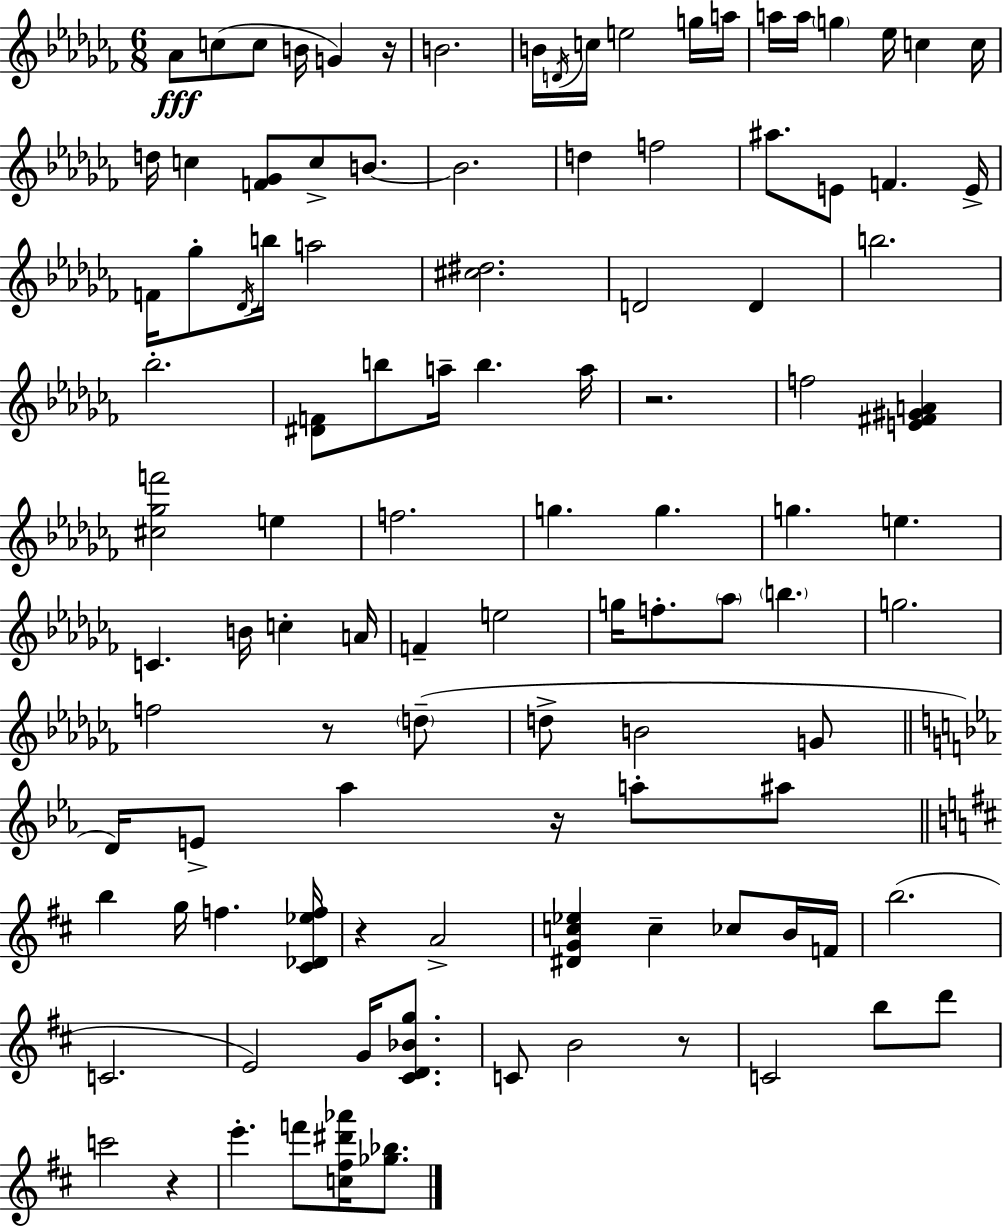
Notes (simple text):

Ab4/e C5/e C5/e B4/s G4/q R/s B4/h. B4/s {D4/s} C5/s E5/h G5/s A5/s A5/s A5/s G5/q Eb5/s C5/q C5/s D5/s C5/q [F4,Gb4]/e C5/e B4/e. B4/h. D5/q F5/h A#5/e. E4/e F4/q. E4/s F4/s Gb5/e {Db4/s} B5/s A5/h [C#5,D#5]/h. D4/h D4/q B5/h. Bb5/h. [D#4,F4]/e B5/e A5/s B5/q. A5/s R/h. F5/h [E4,F#4,G#4,A4]/q [C#5,Gb5,F6]/h E5/q F5/h. G5/q. G5/q. G5/q. E5/q. C4/q. B4/s C5/q A4/s F4/q E5/h G5/s F5/e. Ab5/e B5/q. G5/h. F5/h R/e D5/e D5/e B4/h G4/e D4/s E4/e Ab5/q R/s A5/e A#5/e B5/q G5/s F5/q. [C#4,Db4,Eb5,F5]/s R/q A4/h [D#4,G4,C5,Eb5]/q C5/q Cb5/e B4/s F4/s B5/h. C4/h. E4/h G4/s [C#4,D4,Bb4,G5]/e. C4/e B4/h R/e C4/h B5/e D6/e C6/h R/q E6/q. F6/e [C5,F#5,D#6,Ab6]/s [Gb5,Bb5]/e.